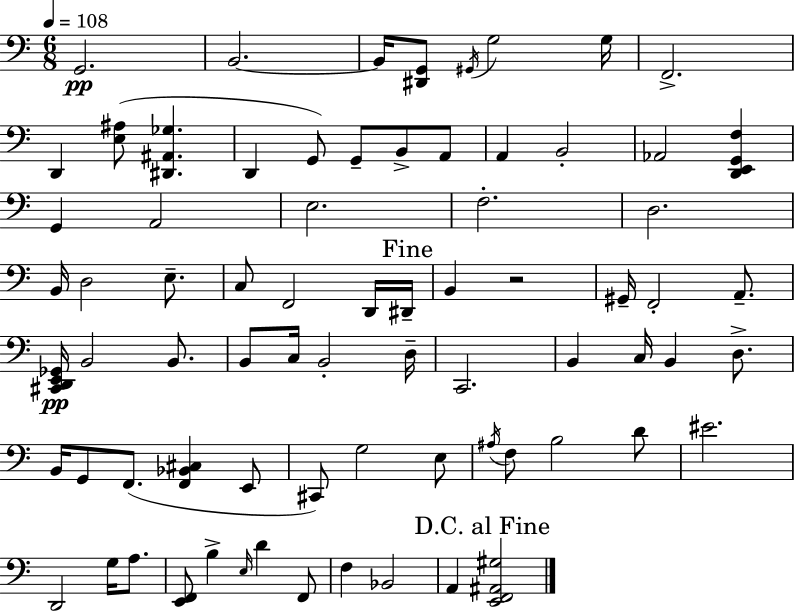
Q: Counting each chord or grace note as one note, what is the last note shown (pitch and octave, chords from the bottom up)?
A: [E2,F2,A#2,G#3]